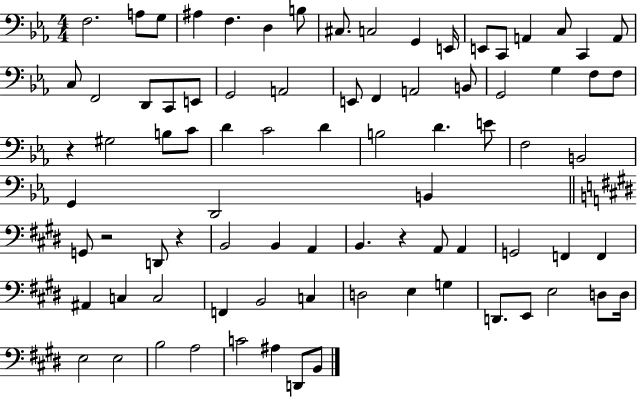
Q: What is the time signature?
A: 4/4